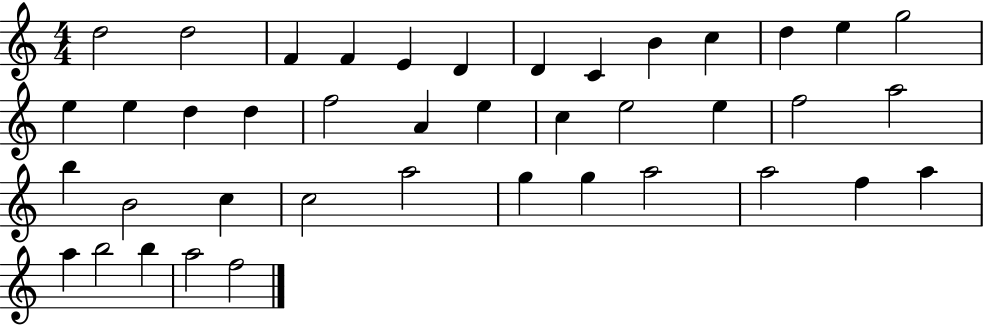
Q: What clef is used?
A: treble